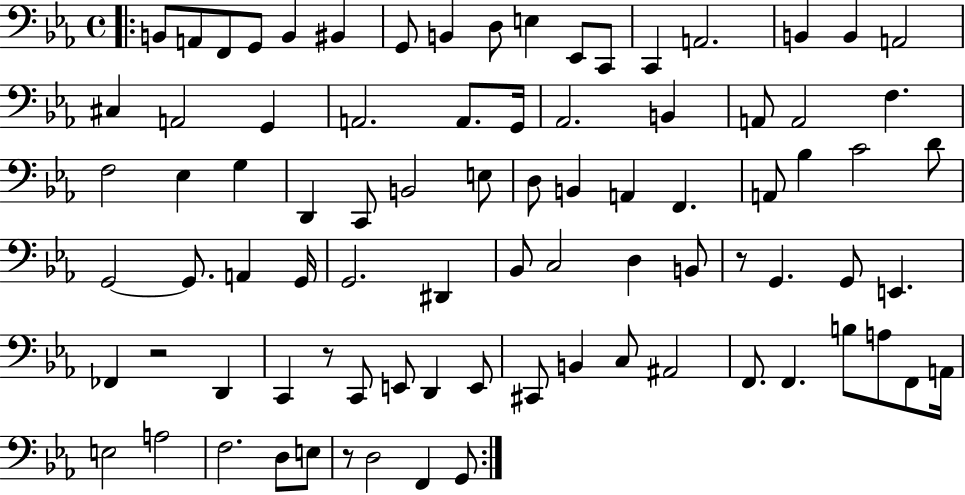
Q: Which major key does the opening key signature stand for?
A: Eb major